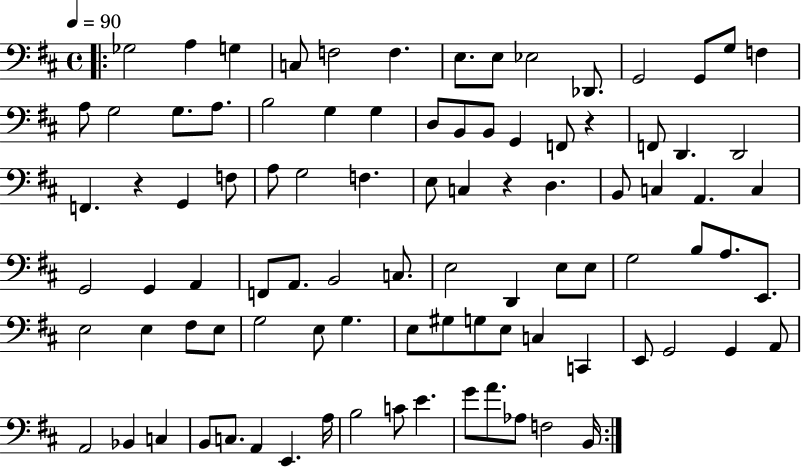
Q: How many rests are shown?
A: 3